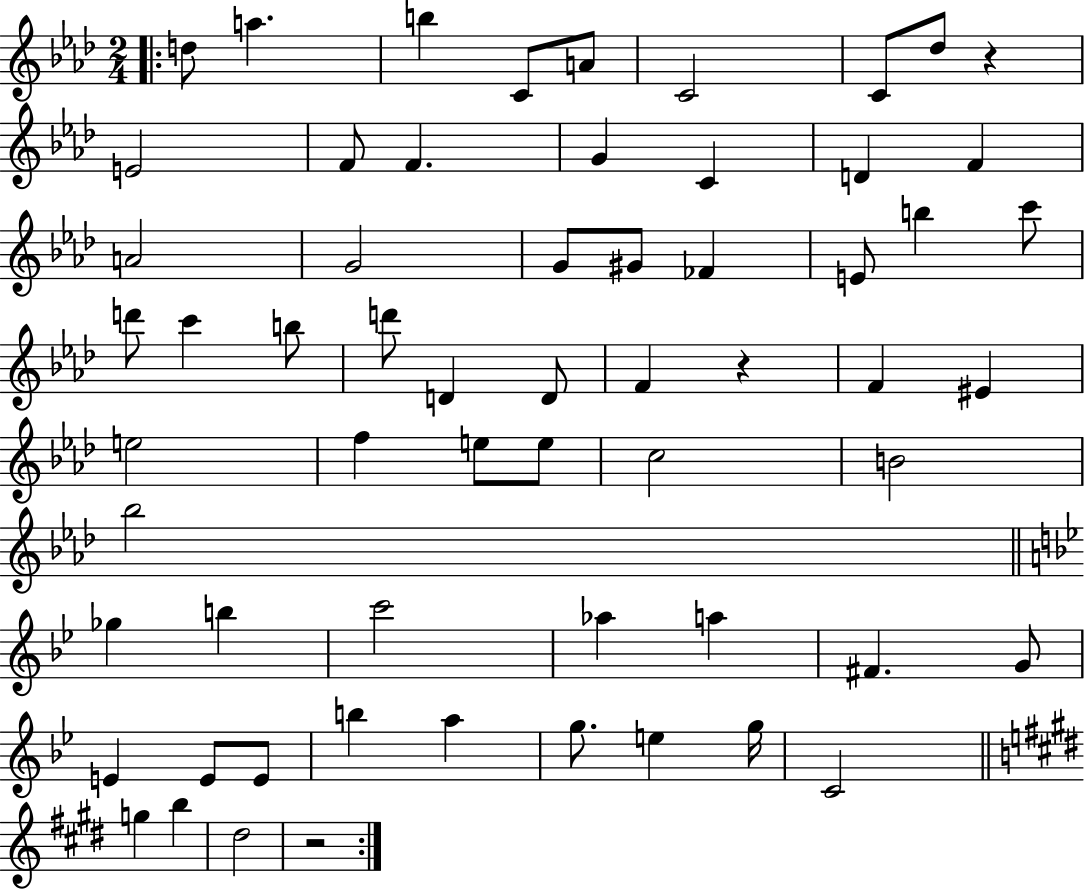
X:1
T:
M:2/4
L:1/8
K:Ab
|: =d =a3 | =b2 C =A | C4 | C d z2 |
=E4 | F F3 | G2 C2 | =D2 F2 |
=A4 | G4 | G ^G _F2 | =E =b2 c' |
=d' c'2 =b | =d' =D2 =D | F2 z2 | F2 ^E2 |
=e4 | f2 =e =e | c4 | =B4 |
b4 ||
K:Gm
_g2 =b2 | c'4 | _a2 =a2 | ^F3 G |
=E2 =E =E | =b2 a2 | g3/2 =e2 g/2 | C4 ||
K:E
=g2 b2 | d4 | z4 :|